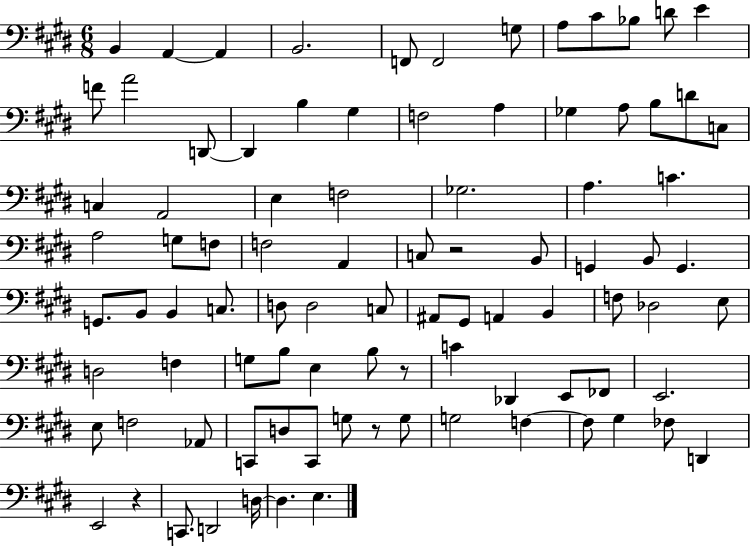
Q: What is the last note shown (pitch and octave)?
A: E3